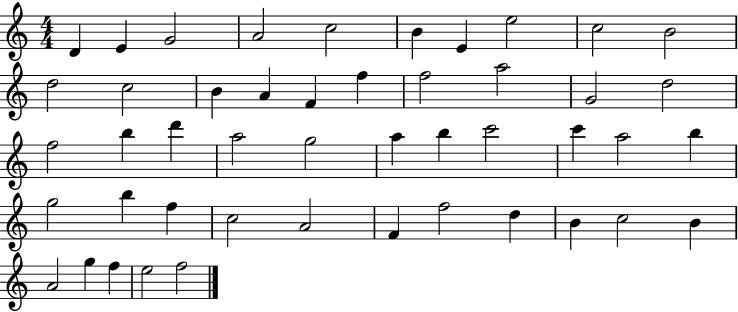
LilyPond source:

{
  \clef treble
  \numericTimeSignature
  \time 4/4
  \key c \major
  d'4 e'4 g'2 | a'2 c''2 | b'4 e'4 e''2 | c''2 b'2 | \break d''2 c''2 | b'4 a'4 f'4 f''4 | f''2 a''2 | g'2 d''2 | \break f''2 b''4 d'''4 | a''2 g''2 | a''4 b''4 c'''2 | c'''4 a''2 b''4 | \break g''2 b''4 f''4 | c''2 a'2 | f'4 f''2 d''4 | b'4 c''2 b'4 | \break a'2 g''4 f''4 | e''2 f''2 | \bar "|."
}